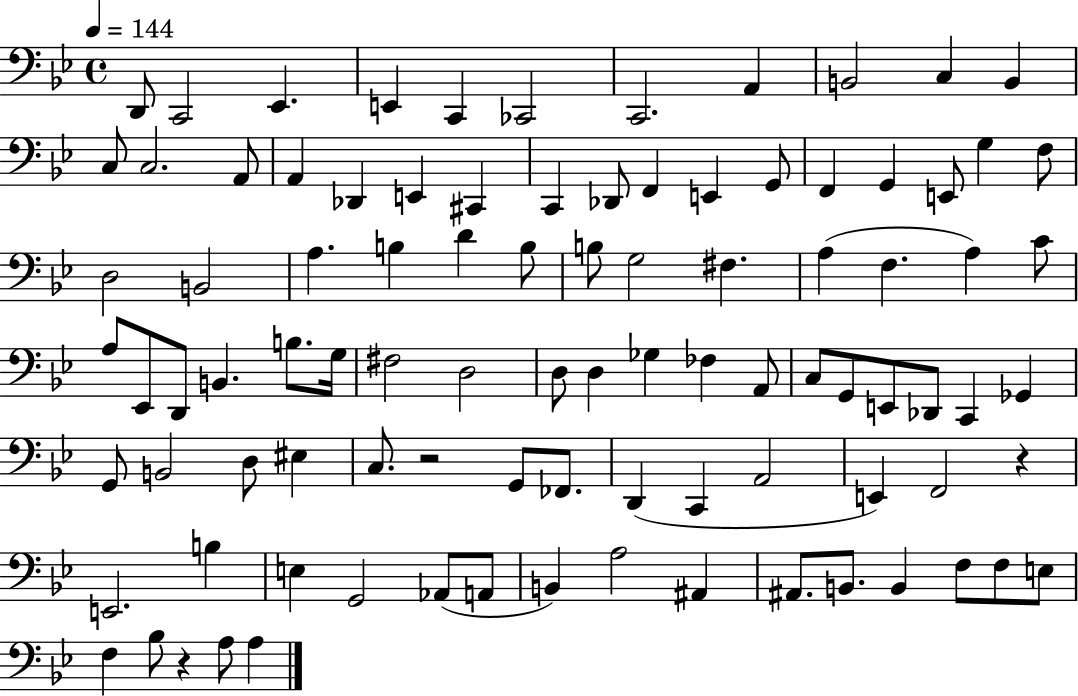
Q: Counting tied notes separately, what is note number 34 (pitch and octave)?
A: B3